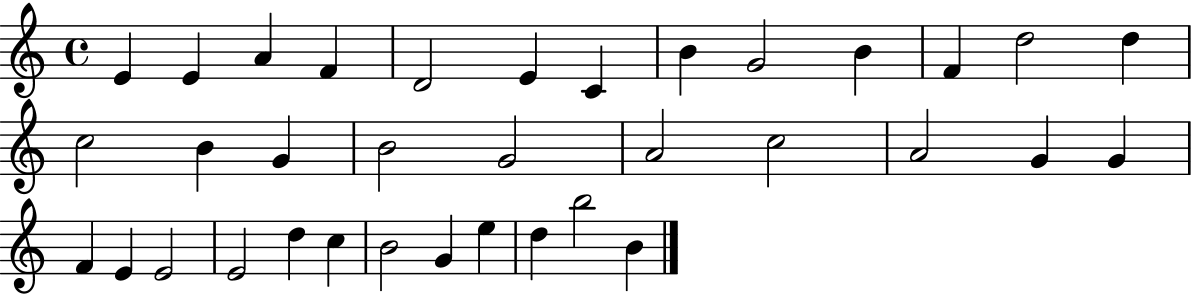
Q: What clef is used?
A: treble